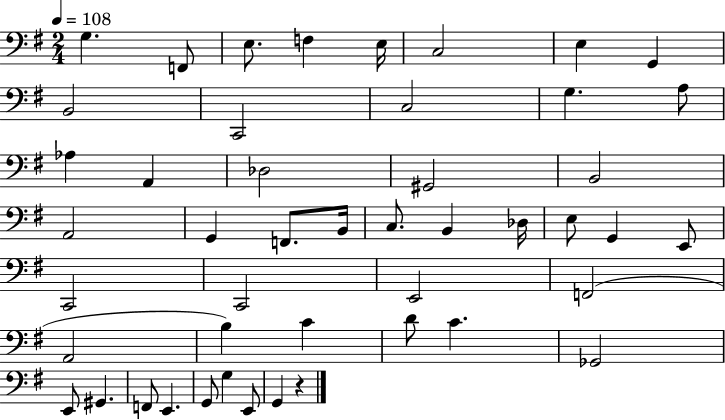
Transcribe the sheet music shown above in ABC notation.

X:1
T:
M:2/4
L:1/8
Q:1/4=108
K:G clef=bass
G,3 =F,, | E,3/2 =F,2 E,/2 | C,4 | E,2 G,,2 |
B,,4 | C,,4 | C,4 | G,3 A, |
_A,2 =A,,2 | _D,4 | ^G,,4 | B,,4 |
A,,4 | G,,2 =F,,3/2 B,,/2 | C,3/2 B,,2 _D,/2 | E, G,,2 E,, |
C,,4 | C,,4 | E,,4 | (=F,,4 |
A,,4 | B,2) C2 | D C3 | _G,,4 |
E,, ^G,,3 | =F,, E,,3 | G,, G,2 E,, | G,,2 z2 |]